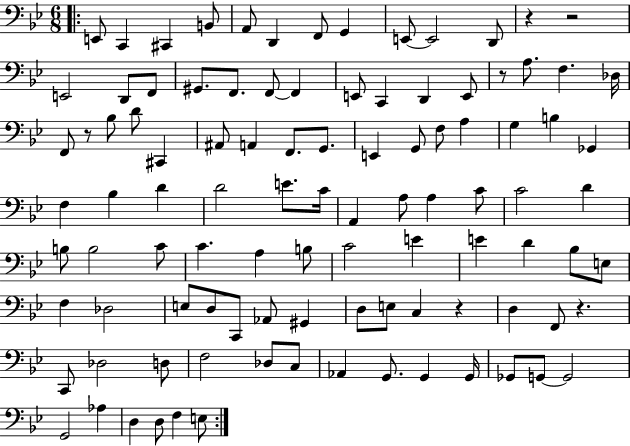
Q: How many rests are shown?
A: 6